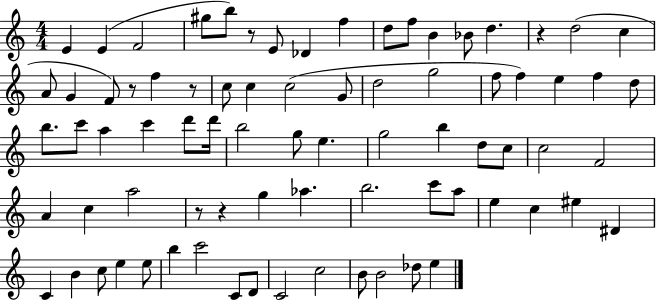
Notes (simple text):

E4/q E4/q F4/h G#5/e B5/e R/e E4/e Db4/q F5/q D5/e F5/e B4/q Bb4/e D5/q. R/q D5/h C5/q A4/e G4/q F4/e R/e F5/q R/e C5/e C5/q C5/h G4/e D5/h G5/h F5/e F5/q E5/q F5/q D5/e B5/e. C6/e A5/q C6/q D6/e D6/s B5/h G5/e E5/q. G5/h B5/q D5/e C5/e C5/h F4/h A4/q C5/q A5/h R/e R/q G5/q Ab5/q. B5/h. C6/e A5/e E5/q C5/q E#5/q D#4/q C4/q B4/q C5/e E5/q E5/e B5/q C6/h C4/e D4/e C4/h C5/h B4/e B4/h Db5/e E5/q